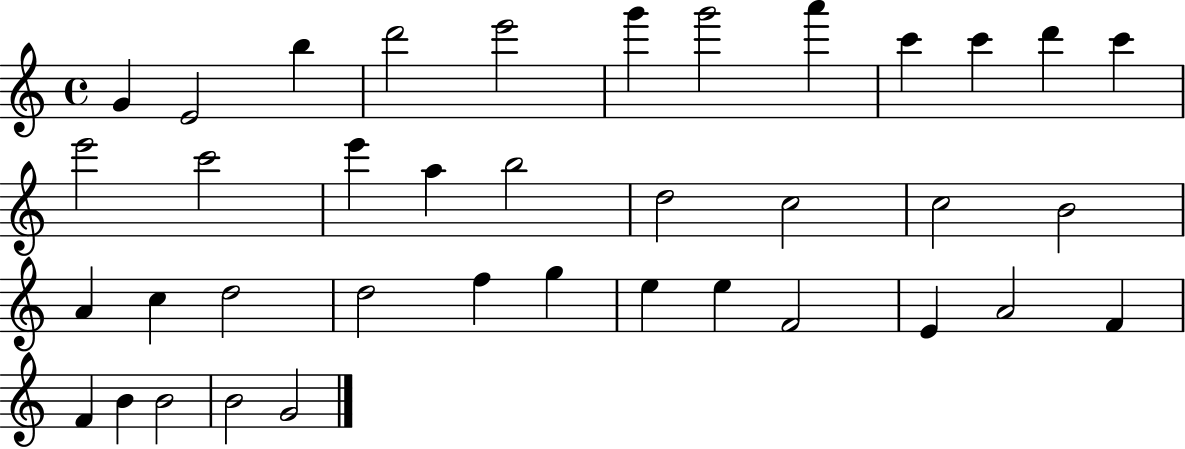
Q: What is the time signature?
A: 4/4